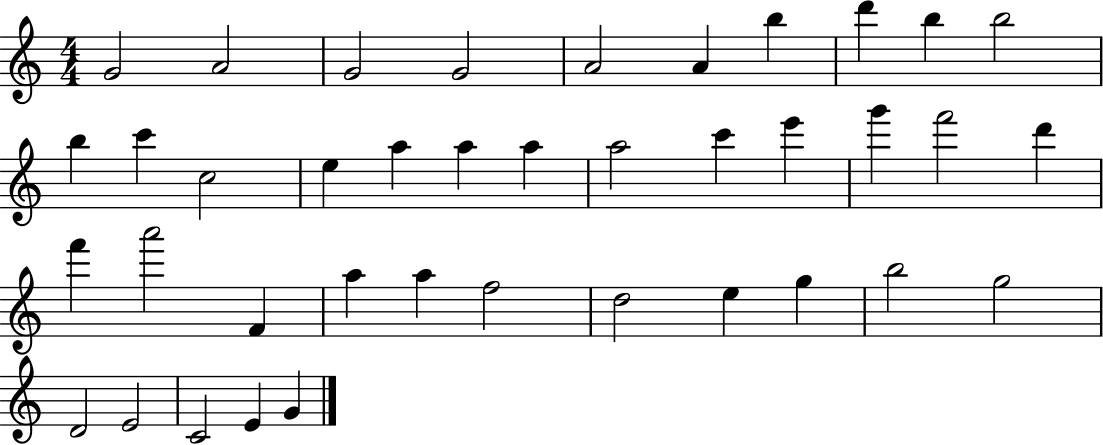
{
  \clef treble
  \numericTimeSignature
  \time 4/4
  \key c \major
  g'2 a'2 | g'2 g'2 | a'2 a'4 b''4 | d'''4 b''4 b''2 | \break b''4 c'''4 c''2 | e''4 a''4 a''4 a''4 | a''2 c'''4 e'''4 | g'''4 f'''2 d'''4 | \break f'''4 a'''2 f'4 | a''4 a''4 f''2 | d''2 e''4 g''4 | b''2 g''2 | \break d'2 e'2 | c'2 e'4 g'4 | \bar "|."
}